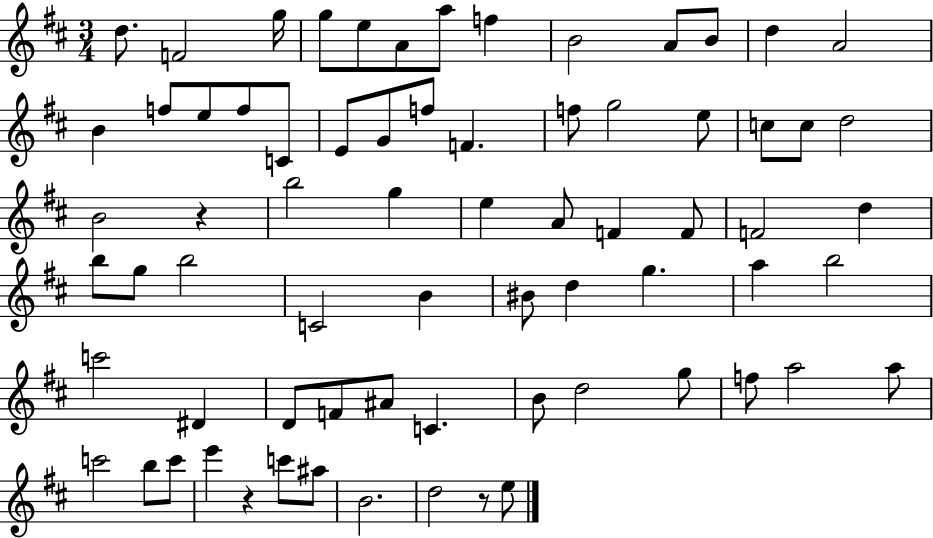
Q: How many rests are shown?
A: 3